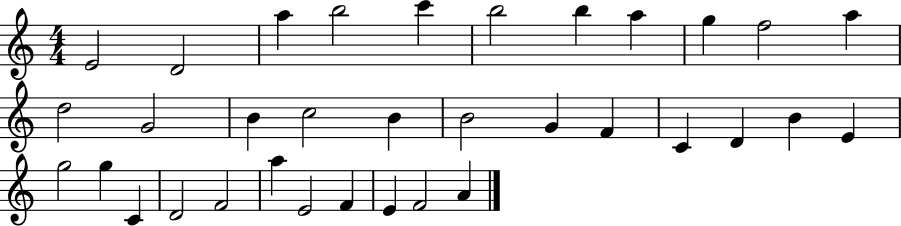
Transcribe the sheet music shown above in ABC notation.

X:1
T:
M:4/4
L:1/8
K:C
E4 D4 | a2 b4 c'2 | b4 b2 a2 | g2 f4 a2 |
d4 G4 | B2 c4 B2 | B4 G2 F2 | C2 D2 B2 E2 |
g4 g2 C2 | D4 F4 | a2 E4 F2 | E2 F4 A2 |]